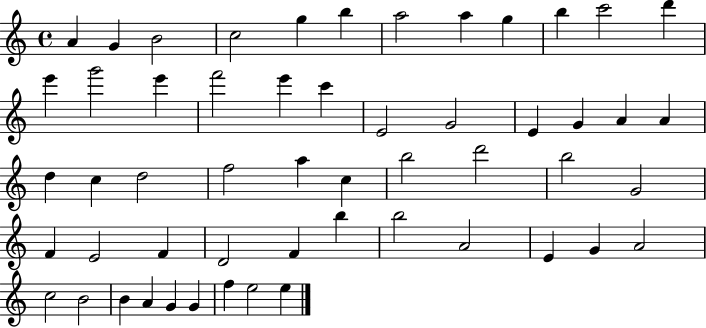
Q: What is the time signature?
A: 4/4